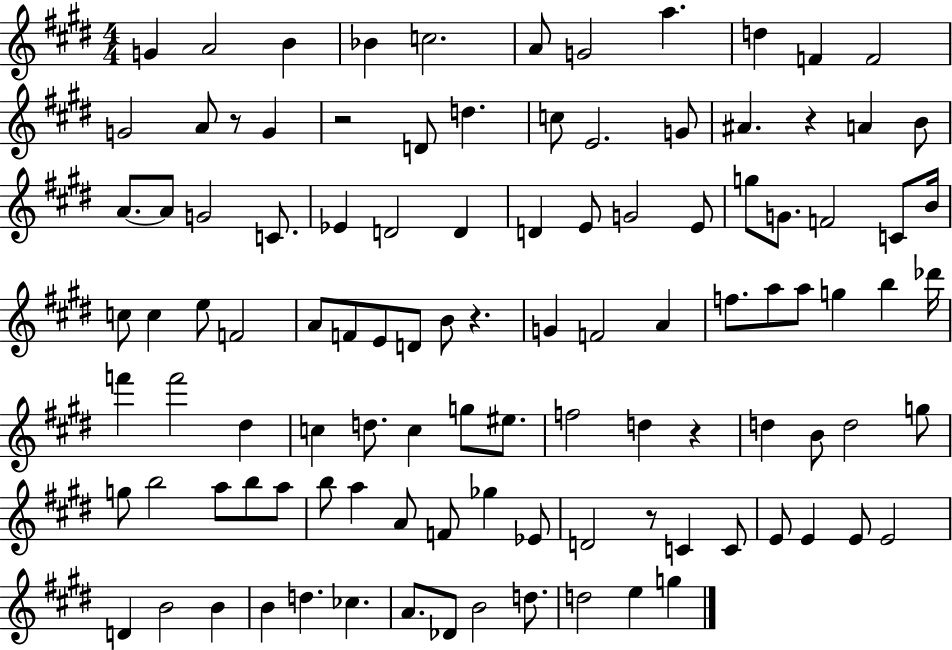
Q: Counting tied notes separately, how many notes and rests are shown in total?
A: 107